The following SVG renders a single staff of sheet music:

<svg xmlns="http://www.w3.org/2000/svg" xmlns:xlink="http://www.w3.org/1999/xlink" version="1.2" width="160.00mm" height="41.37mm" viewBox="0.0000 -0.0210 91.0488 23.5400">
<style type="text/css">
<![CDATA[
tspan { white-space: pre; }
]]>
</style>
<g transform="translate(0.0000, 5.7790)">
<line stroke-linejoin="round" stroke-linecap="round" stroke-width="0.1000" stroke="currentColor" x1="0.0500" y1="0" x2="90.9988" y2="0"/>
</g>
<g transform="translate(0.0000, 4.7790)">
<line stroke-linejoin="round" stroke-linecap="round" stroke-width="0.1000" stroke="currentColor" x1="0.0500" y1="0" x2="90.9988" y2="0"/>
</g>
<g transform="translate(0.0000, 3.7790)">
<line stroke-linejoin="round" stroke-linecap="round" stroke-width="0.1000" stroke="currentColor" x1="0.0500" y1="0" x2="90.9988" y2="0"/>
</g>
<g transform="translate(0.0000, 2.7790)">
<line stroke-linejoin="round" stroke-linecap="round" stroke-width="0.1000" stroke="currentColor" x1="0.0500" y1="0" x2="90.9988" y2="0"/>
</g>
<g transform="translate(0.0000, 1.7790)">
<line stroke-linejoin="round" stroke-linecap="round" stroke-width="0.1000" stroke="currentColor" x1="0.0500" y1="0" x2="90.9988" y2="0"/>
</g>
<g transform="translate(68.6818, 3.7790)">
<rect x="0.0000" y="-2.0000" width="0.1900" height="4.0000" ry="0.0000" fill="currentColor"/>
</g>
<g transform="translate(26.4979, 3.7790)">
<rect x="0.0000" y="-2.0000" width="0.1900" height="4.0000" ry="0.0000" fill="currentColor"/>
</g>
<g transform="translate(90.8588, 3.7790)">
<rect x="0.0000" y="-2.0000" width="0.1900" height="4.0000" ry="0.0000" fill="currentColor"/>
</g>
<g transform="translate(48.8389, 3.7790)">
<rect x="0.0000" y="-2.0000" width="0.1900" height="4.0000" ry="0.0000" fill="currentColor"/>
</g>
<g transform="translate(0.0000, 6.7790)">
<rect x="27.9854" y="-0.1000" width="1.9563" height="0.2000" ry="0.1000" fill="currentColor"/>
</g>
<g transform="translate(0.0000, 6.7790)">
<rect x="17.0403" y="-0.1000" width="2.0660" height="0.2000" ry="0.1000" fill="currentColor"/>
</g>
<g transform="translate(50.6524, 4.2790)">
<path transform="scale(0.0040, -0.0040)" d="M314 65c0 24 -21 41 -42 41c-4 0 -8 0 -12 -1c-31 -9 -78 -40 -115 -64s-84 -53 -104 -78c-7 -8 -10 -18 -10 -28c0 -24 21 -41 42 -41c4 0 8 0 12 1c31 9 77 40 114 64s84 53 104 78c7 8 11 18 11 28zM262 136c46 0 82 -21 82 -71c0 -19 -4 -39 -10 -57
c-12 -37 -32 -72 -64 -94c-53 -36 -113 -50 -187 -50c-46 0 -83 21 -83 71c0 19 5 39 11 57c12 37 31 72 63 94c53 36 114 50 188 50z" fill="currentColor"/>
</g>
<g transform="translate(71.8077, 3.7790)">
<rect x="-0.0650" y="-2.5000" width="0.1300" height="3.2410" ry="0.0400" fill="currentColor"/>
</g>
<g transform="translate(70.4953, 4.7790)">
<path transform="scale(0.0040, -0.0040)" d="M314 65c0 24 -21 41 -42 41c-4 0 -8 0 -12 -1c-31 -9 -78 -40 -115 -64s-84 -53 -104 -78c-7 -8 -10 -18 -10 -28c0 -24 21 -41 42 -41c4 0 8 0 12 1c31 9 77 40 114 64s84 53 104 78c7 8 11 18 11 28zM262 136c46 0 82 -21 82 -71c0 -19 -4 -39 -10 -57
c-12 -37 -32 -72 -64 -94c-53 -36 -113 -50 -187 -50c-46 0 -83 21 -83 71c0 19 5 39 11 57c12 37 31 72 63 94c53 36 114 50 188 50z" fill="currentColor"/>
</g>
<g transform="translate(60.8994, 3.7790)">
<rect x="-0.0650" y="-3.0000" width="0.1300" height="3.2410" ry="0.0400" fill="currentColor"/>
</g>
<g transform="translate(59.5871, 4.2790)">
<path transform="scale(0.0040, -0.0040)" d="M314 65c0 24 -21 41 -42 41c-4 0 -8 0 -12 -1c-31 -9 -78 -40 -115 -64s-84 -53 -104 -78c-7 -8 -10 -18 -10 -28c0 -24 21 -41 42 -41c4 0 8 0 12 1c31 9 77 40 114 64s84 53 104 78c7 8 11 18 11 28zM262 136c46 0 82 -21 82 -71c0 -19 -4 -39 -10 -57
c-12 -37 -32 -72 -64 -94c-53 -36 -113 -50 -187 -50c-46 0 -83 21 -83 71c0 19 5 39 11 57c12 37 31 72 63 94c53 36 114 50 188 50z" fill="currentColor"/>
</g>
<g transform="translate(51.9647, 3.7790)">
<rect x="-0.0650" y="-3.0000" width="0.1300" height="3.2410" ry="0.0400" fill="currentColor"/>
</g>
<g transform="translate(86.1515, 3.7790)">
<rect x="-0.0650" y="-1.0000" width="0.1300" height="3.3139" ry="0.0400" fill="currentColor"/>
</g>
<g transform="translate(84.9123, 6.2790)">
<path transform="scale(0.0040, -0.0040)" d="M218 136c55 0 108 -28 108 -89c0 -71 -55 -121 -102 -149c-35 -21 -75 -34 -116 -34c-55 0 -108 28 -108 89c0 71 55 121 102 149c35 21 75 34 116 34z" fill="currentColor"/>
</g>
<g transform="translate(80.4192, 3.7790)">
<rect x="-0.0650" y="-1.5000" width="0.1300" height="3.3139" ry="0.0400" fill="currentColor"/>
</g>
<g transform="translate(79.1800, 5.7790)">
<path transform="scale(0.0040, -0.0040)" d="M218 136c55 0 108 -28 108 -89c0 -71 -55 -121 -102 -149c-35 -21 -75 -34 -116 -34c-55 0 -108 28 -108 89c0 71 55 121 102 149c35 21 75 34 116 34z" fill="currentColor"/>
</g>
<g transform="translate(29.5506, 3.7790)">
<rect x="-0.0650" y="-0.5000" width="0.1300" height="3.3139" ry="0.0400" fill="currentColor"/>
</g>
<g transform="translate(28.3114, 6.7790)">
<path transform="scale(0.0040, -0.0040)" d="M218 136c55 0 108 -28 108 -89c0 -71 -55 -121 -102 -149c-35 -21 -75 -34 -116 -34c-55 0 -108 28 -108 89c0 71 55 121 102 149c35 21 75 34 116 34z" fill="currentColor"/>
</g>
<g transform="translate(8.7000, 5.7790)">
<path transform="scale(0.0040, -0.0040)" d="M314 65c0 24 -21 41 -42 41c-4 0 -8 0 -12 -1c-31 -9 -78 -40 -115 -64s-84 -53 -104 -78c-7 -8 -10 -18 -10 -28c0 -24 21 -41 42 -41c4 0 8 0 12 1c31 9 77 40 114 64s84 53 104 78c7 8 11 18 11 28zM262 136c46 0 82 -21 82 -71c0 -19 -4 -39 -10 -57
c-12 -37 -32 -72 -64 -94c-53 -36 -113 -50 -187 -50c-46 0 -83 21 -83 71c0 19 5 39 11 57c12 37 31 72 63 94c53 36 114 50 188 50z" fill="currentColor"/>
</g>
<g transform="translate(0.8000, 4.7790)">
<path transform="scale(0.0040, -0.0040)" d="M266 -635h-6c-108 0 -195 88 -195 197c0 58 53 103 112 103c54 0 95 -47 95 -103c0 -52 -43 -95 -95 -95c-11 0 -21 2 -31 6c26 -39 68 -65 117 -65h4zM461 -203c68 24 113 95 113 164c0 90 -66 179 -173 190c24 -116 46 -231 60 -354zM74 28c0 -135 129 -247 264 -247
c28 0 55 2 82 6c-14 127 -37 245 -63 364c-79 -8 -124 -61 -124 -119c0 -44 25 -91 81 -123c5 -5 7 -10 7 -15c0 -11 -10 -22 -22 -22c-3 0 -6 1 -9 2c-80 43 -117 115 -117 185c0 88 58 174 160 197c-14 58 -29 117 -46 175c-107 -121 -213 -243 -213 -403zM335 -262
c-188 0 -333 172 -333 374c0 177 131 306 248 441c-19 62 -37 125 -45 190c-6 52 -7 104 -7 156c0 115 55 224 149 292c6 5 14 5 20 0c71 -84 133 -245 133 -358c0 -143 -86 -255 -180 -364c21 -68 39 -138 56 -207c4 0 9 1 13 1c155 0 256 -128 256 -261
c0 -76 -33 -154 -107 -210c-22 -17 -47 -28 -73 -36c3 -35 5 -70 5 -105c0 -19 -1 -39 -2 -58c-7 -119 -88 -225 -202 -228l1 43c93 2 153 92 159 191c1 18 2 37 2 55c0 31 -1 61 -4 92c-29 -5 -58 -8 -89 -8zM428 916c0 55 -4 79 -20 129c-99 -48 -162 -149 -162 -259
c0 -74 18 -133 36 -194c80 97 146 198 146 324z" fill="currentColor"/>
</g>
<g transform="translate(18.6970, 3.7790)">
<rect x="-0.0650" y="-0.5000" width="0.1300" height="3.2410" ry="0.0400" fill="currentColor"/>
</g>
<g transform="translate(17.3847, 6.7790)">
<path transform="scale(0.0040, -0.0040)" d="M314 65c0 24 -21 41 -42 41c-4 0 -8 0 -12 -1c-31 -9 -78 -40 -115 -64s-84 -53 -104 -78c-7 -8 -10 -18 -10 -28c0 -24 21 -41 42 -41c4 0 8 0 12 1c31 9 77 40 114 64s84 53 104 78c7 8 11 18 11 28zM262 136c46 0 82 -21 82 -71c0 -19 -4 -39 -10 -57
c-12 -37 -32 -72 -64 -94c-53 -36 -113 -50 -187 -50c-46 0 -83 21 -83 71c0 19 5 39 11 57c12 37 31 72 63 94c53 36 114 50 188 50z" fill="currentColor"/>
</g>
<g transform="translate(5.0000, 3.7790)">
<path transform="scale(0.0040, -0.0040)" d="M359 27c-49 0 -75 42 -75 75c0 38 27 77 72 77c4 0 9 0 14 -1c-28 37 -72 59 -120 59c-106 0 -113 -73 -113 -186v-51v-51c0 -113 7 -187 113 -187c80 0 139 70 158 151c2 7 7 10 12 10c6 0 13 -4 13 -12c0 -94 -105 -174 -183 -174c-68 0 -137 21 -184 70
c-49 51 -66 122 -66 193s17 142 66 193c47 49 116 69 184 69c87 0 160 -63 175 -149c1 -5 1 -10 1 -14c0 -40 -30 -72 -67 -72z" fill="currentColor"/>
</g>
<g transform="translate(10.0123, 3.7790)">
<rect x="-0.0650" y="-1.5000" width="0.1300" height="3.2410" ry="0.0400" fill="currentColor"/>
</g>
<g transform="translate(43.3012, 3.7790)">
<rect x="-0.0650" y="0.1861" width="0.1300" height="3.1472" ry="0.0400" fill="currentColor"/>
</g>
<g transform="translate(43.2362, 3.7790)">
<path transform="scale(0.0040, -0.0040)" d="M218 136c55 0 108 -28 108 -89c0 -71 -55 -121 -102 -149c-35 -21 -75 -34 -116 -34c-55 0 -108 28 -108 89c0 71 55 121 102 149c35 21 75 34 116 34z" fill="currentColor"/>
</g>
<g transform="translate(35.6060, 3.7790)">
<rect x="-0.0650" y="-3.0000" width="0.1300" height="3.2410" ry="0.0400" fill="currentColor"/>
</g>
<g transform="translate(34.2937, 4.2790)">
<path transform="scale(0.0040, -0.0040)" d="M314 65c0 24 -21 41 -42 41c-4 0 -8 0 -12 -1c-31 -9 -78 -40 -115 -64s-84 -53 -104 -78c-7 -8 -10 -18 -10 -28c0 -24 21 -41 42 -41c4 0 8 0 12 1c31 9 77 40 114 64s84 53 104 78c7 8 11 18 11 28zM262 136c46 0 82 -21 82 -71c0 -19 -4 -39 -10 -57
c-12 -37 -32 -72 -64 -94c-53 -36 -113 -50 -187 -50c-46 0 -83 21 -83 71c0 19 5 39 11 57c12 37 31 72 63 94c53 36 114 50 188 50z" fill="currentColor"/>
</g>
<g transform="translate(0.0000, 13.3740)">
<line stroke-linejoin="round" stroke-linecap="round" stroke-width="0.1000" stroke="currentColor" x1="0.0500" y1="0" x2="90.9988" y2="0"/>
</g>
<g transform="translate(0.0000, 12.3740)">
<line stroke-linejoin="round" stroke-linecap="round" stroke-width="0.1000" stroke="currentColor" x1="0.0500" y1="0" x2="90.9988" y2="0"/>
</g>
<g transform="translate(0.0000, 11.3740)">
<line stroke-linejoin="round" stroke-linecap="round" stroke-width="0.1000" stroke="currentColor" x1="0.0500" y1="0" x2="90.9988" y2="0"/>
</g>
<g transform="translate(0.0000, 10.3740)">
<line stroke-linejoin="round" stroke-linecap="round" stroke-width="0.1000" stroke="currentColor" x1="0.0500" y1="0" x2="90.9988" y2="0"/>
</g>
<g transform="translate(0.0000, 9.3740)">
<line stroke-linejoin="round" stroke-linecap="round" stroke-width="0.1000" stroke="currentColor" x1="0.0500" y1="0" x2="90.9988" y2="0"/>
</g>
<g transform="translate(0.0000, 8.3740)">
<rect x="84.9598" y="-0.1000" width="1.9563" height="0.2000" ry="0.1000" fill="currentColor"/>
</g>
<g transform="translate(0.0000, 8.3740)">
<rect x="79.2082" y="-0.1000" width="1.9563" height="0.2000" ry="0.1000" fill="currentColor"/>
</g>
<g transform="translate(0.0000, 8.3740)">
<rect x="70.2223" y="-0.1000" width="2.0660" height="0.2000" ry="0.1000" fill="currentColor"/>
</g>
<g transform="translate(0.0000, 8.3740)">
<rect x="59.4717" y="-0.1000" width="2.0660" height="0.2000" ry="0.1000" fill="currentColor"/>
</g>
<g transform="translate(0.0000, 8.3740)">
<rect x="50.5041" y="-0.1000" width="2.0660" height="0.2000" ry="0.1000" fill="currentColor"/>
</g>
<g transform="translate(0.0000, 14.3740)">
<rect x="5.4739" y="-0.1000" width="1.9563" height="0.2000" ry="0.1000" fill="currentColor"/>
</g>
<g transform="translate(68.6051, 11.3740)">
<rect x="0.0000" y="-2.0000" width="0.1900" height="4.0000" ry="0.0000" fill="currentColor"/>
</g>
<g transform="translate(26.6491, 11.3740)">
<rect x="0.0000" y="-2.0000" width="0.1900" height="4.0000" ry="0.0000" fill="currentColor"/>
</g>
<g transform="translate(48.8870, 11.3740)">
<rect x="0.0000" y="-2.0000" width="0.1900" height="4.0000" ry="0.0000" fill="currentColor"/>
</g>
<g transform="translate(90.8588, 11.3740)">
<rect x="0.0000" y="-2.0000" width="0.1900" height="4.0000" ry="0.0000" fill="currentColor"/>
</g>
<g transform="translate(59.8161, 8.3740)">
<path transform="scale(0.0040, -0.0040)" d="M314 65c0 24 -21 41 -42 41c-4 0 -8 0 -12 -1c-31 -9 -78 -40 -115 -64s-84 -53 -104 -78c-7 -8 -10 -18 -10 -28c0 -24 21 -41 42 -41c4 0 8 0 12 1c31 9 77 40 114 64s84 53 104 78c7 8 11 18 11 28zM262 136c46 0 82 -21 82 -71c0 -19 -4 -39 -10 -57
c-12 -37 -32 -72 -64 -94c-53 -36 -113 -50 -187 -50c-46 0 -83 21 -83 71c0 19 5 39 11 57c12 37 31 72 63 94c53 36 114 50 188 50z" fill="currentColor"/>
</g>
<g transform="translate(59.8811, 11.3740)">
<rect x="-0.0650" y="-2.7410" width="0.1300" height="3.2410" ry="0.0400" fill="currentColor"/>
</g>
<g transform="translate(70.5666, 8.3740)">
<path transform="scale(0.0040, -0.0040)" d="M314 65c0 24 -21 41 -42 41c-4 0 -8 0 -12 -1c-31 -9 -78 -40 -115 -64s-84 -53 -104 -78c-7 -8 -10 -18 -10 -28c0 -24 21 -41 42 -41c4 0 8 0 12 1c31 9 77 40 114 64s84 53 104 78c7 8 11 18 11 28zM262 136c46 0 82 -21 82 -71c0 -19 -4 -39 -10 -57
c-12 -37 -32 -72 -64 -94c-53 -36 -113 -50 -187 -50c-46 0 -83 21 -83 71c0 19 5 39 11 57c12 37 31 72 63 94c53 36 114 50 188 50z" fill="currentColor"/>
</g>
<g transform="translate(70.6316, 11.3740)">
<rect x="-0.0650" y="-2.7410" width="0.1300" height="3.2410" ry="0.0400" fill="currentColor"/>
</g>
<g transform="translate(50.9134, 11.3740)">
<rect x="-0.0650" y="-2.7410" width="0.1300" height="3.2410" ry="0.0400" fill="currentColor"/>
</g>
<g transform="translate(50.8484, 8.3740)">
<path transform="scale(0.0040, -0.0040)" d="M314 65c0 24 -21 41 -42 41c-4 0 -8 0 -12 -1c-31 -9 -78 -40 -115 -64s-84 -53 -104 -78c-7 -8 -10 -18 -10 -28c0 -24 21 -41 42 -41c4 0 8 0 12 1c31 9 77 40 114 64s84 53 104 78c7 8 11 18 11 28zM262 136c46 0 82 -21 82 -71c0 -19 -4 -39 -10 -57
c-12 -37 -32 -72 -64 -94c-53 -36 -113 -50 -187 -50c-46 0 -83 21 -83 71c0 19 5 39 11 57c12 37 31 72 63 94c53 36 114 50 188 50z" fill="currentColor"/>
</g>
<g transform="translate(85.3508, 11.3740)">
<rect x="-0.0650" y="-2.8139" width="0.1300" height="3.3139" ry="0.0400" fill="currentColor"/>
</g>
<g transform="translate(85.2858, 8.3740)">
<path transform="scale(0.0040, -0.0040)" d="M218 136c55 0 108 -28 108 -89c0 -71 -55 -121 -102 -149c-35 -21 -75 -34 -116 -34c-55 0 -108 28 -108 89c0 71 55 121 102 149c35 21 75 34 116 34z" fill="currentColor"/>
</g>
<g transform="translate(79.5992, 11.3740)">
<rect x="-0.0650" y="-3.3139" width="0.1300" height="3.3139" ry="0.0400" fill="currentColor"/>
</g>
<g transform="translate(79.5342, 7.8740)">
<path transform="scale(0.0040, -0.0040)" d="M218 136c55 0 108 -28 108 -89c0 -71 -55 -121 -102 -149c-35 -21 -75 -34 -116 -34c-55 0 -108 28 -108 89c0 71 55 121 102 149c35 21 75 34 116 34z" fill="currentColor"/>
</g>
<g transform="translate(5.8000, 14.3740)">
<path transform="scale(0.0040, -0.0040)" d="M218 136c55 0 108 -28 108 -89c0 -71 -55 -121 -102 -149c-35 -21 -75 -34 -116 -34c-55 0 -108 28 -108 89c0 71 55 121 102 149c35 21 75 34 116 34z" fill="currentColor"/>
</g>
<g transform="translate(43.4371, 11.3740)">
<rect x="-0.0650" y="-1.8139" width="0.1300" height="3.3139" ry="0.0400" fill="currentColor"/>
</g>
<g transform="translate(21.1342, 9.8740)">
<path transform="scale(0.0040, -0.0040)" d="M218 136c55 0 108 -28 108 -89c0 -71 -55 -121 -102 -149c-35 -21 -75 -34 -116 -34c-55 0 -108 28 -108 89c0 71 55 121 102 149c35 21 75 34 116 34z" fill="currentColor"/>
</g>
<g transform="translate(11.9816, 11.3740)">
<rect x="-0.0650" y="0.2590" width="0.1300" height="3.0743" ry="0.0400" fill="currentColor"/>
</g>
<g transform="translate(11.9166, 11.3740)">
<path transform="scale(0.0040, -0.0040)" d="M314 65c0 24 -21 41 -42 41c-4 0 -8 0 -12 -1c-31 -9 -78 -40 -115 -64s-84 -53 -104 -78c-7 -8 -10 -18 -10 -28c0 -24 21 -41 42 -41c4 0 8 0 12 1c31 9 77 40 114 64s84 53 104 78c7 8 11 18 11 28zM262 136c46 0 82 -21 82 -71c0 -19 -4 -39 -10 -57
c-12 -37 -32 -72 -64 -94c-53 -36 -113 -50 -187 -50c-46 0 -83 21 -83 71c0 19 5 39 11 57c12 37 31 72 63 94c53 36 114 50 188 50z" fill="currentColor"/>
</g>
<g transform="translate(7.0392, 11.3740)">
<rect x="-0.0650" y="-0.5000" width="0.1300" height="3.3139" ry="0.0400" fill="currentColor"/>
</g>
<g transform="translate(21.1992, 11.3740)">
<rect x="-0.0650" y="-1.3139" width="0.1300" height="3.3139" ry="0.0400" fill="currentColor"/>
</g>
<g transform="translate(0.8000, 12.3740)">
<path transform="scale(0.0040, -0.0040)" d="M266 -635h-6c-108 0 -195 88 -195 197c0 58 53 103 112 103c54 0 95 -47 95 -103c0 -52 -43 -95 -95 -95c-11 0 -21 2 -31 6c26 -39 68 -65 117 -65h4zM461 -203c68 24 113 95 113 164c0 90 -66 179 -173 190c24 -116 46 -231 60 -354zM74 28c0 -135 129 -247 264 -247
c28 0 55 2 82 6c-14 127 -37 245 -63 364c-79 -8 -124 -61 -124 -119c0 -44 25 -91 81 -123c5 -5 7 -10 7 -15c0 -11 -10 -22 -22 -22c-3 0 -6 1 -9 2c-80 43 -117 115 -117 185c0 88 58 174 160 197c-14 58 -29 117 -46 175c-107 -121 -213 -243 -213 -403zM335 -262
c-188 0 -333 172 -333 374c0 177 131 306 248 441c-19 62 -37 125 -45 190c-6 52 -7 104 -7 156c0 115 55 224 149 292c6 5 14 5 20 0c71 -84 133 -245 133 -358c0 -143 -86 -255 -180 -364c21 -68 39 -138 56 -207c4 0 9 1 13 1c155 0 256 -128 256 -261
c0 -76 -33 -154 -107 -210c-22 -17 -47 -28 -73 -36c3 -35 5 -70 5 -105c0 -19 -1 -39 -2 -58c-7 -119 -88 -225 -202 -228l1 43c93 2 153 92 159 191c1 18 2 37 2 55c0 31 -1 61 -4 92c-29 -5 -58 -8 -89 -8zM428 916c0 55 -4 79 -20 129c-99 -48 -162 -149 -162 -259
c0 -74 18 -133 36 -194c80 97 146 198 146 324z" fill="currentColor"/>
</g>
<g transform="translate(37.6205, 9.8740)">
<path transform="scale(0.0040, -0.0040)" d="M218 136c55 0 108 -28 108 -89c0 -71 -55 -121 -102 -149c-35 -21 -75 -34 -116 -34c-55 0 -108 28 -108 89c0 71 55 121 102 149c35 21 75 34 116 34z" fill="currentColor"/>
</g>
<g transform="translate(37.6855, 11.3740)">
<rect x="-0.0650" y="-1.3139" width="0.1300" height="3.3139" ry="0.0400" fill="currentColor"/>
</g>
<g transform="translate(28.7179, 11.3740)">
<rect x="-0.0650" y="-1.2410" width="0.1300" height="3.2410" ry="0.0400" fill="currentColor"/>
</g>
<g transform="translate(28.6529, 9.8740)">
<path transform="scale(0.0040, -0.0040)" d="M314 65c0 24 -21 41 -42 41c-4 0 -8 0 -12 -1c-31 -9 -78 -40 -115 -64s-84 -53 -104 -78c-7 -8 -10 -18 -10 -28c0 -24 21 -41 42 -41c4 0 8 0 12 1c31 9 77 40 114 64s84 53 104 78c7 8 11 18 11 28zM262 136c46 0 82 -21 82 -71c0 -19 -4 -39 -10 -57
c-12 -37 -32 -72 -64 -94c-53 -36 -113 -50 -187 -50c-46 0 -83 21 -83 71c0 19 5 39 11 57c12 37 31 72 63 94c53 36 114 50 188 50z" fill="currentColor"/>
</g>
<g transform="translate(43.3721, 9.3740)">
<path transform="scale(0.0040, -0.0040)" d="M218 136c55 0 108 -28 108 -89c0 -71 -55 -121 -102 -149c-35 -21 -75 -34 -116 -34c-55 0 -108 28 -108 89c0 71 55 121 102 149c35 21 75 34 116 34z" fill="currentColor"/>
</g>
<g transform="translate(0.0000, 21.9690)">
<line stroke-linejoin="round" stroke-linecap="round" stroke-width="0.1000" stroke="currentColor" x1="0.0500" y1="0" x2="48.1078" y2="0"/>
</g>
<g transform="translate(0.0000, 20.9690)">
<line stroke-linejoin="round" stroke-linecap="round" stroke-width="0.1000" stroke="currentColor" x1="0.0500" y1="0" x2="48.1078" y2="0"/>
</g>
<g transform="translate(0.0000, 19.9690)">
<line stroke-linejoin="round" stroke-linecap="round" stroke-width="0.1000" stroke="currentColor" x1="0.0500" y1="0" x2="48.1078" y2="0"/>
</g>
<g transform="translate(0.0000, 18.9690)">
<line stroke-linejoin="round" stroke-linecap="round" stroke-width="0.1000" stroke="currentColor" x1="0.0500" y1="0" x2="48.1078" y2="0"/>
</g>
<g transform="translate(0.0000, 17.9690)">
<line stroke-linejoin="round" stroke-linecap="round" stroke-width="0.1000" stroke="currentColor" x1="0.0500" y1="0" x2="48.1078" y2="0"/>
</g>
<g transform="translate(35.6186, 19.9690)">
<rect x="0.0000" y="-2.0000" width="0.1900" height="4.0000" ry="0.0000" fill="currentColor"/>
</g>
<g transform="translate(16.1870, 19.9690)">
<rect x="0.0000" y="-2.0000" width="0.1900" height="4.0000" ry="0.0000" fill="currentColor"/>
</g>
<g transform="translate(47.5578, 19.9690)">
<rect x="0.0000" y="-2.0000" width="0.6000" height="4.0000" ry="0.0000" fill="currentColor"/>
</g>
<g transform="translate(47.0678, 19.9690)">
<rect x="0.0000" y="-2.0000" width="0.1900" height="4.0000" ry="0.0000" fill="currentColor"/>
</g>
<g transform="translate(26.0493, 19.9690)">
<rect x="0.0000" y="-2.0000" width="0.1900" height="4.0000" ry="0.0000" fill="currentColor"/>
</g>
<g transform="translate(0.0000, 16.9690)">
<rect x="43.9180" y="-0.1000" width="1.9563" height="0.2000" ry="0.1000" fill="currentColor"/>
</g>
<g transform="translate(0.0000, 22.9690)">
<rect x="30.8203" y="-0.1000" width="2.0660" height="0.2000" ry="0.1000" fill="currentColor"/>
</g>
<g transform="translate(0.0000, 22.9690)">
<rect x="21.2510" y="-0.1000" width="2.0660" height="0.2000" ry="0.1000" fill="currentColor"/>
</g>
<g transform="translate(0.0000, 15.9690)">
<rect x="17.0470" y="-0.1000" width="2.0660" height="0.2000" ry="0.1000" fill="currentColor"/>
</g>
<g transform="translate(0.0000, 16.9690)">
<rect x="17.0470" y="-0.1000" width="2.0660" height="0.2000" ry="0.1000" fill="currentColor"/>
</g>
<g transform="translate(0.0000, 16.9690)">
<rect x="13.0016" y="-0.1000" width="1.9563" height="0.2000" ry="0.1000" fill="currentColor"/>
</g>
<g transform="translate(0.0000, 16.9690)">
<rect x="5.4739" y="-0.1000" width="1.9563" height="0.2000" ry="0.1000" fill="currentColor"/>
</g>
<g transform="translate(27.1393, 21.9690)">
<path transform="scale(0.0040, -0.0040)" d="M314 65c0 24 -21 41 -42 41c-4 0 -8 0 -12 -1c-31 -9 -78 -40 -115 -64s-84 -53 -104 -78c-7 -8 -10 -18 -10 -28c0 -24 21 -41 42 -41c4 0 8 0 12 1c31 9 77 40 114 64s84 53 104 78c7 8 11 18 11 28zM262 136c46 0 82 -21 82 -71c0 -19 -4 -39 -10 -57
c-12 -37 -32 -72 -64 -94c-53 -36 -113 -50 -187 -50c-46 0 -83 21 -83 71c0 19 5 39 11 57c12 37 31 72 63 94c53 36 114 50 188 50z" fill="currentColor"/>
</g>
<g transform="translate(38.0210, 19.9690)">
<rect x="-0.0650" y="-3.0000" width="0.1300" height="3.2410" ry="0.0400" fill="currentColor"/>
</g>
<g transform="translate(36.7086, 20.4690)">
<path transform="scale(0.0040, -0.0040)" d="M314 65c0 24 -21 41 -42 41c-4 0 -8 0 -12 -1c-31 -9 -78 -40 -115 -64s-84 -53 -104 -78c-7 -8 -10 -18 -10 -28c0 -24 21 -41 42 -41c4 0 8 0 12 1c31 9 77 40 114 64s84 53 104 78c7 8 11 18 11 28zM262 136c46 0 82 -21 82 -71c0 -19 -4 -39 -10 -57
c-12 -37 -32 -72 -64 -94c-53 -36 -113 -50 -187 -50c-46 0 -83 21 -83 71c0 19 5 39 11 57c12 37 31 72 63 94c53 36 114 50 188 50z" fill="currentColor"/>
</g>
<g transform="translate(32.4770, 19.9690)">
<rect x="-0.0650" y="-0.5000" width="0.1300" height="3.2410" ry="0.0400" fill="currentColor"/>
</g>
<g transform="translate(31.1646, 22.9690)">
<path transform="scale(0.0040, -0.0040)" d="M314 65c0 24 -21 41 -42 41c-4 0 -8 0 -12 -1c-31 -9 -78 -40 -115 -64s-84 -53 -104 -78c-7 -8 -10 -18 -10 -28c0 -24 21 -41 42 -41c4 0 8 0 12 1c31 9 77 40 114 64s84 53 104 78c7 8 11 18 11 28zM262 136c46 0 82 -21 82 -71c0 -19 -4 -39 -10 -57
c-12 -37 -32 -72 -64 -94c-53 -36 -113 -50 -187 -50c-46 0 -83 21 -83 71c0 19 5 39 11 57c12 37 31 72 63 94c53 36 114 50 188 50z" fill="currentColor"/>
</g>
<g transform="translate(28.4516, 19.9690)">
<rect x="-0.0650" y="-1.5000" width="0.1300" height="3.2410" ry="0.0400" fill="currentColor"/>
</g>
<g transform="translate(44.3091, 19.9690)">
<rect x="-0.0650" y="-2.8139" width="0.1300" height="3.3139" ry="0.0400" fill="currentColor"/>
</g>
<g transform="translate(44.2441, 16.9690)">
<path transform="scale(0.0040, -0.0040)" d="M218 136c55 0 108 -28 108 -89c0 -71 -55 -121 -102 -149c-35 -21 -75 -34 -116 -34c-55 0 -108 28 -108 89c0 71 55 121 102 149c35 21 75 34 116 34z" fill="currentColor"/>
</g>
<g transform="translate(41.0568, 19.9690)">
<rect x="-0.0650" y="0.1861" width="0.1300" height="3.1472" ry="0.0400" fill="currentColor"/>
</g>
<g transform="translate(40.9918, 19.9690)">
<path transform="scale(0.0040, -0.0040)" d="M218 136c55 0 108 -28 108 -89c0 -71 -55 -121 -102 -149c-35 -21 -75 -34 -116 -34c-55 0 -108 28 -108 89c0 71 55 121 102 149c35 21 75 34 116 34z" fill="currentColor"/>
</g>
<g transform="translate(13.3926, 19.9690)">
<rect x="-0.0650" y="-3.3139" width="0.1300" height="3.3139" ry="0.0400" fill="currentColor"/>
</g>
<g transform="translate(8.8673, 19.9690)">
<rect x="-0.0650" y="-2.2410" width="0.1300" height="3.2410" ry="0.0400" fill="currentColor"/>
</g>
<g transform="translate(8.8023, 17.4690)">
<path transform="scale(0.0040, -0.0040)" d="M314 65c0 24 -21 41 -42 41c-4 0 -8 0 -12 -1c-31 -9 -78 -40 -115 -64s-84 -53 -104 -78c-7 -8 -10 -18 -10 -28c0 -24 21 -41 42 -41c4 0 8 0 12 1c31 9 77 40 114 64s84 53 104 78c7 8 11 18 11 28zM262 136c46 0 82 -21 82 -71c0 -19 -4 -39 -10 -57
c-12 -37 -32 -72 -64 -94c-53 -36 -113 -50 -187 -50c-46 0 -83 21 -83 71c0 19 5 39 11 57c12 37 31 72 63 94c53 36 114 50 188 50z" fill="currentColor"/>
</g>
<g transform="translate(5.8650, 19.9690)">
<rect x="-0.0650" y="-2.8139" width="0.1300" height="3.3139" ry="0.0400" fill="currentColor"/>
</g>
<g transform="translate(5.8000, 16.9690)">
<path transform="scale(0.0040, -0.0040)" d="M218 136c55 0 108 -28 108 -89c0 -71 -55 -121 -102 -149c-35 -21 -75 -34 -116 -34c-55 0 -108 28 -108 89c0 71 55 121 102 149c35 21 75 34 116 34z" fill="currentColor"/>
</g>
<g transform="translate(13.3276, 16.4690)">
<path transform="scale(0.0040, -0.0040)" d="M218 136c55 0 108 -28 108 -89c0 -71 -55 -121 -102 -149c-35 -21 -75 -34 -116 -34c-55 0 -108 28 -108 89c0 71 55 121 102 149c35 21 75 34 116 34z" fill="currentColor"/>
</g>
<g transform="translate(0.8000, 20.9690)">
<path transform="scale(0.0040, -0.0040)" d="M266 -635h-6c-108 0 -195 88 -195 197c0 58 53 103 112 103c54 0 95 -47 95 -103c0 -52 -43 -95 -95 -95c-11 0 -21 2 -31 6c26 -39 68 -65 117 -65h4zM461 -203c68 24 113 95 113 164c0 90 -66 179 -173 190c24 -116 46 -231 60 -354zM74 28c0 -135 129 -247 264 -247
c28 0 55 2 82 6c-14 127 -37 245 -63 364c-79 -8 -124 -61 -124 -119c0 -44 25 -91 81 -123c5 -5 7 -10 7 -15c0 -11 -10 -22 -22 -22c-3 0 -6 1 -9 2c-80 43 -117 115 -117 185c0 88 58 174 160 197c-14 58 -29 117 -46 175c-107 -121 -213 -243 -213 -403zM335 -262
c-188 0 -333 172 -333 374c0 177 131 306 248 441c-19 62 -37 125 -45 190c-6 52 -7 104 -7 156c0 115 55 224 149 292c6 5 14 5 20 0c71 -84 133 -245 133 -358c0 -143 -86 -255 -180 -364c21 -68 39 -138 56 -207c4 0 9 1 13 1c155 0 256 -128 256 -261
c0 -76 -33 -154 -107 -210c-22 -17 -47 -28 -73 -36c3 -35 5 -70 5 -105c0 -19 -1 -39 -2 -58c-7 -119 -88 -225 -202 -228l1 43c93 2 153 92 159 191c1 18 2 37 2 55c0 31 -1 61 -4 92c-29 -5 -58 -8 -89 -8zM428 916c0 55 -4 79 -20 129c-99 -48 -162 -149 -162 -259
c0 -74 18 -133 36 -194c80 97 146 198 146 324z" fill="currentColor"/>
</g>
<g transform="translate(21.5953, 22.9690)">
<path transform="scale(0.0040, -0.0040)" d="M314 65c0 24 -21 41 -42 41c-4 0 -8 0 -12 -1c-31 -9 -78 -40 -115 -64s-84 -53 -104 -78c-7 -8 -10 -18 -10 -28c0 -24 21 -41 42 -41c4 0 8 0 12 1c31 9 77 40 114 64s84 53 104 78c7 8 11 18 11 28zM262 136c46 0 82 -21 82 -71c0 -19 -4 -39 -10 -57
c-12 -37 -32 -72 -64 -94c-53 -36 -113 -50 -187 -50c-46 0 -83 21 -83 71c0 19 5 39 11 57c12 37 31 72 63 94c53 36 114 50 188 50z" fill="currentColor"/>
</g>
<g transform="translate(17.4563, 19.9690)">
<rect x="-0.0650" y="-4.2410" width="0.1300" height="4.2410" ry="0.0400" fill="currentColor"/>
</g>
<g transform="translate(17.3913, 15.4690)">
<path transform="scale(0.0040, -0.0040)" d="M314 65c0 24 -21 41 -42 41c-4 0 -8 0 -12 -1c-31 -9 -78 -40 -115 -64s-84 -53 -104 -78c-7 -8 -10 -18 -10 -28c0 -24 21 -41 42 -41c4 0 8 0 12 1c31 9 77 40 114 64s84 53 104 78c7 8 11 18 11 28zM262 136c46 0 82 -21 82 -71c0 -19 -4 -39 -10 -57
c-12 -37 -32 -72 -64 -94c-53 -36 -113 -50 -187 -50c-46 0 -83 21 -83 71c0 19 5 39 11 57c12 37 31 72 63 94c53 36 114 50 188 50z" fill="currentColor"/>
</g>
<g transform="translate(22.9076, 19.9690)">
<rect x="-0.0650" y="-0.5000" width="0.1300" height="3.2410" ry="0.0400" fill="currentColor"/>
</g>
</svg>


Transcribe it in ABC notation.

X:1
T:
M:C
L:1/8
K:C
E4 C4 | C2 A4 B2 | A4 A4 | G4 E2 D2 |
C2 B4 e2 | e4 e2 f2 | a4 a4 | a4 b2 a2 |
a2 g4 b2 | d'4 C4 | E4 C4 | A4 B2 a2 |]